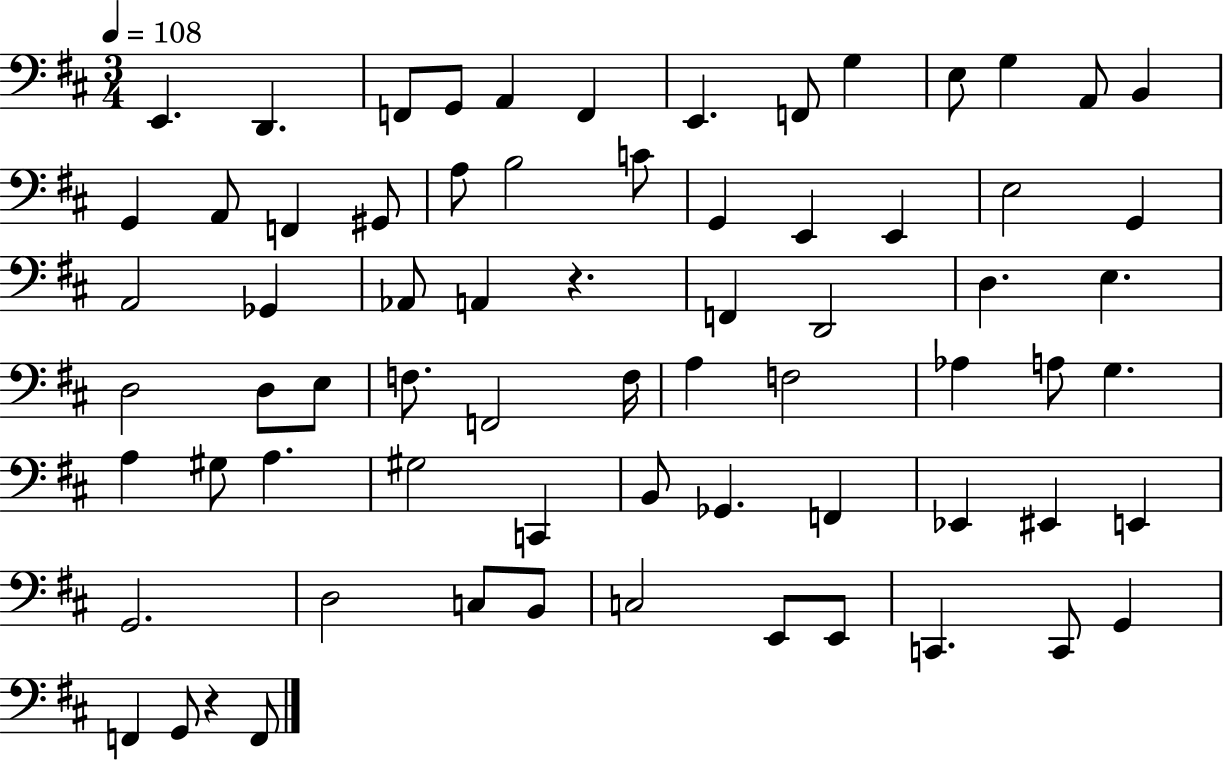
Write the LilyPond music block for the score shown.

{
  \clef bass
  \numericTimeSignature
  \time 3/4
  \key d \major
  \tempo 4 = 108
  e,4. d,4. | f,8 g,8 a,4 f,4 | e,4. f,8 g4 | e8 g4 a,8 b,4 | \break g,4 a,8 f,4 gis,8 | a8 b2 c'8 | g,4 e,4 e,4 | e2 g,4 | \break a,2 ges,4 | aes,8 a,4 r4. | f,4 d,2 | d4. e4. | \break d2 d8 e8 | f8. f,2 f16 | a4 f2 | aes4 a8 g4. | \break a4 gis8 a4. | gis2 c,4 | b,8 ges,4. f,4 | ees,4 eis,4 e,4 | \break g,2. | d2 c8 b,8 | c2 e,8 e,8 | c,4. c,8 g,4 | \break f,4 g,8 r4 f,8 | \bar "|."
}